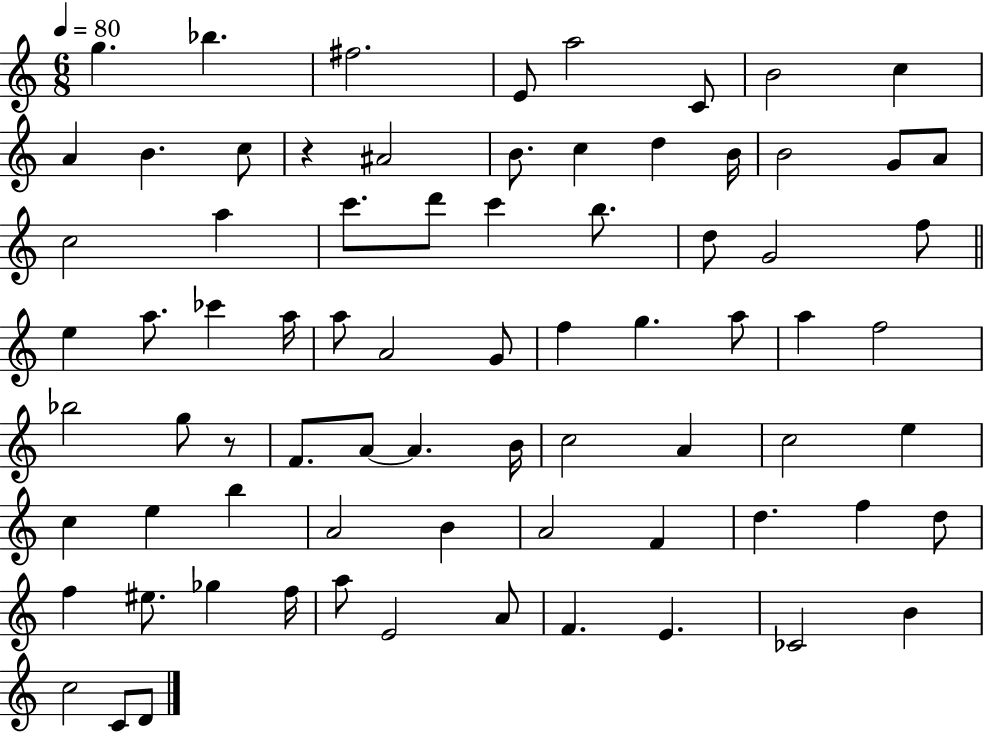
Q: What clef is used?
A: treble